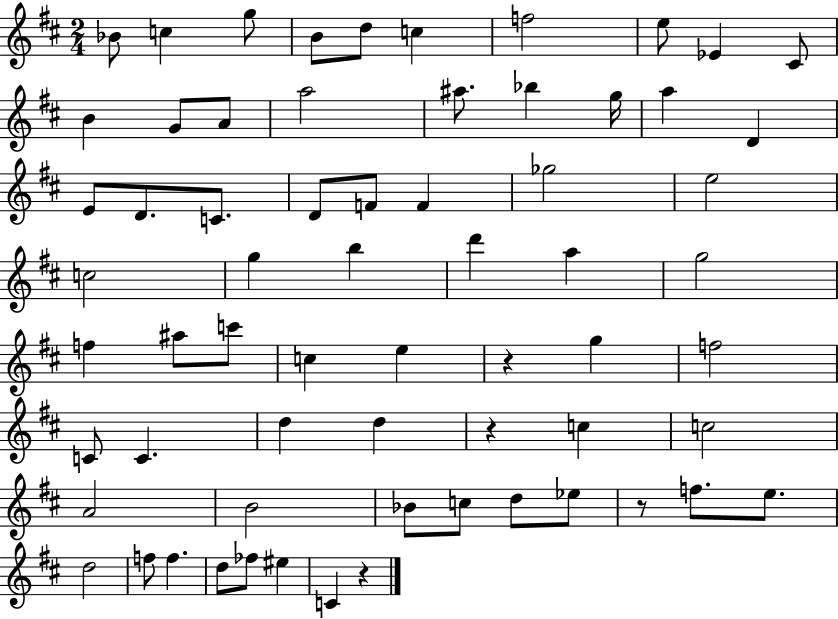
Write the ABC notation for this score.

X:1
T:
M:2/4
L:1/8
K:D
_B =c2 g | B d =c2 | =f4 | e _E2 C |
B2 G A | a4 | ^a3/2 _b2 g/2 | a2 D2 |
E D3/2 =C3/2 | D =F =F2 | _g4 | e4 |
=c4 | g2 b2 | d'2 a2 | g4 |
=f2 ^a =c' | =c2 e2 | z2 g2 | =f4 |
=C =C3 | d2 d2 | z2 =c2 | =c4 |
A4 | B4 | _B =c d _e | z =f3/2 e3/2 |
d4 | =f =f3 | d _f ^e2 | =C2 z2 |]